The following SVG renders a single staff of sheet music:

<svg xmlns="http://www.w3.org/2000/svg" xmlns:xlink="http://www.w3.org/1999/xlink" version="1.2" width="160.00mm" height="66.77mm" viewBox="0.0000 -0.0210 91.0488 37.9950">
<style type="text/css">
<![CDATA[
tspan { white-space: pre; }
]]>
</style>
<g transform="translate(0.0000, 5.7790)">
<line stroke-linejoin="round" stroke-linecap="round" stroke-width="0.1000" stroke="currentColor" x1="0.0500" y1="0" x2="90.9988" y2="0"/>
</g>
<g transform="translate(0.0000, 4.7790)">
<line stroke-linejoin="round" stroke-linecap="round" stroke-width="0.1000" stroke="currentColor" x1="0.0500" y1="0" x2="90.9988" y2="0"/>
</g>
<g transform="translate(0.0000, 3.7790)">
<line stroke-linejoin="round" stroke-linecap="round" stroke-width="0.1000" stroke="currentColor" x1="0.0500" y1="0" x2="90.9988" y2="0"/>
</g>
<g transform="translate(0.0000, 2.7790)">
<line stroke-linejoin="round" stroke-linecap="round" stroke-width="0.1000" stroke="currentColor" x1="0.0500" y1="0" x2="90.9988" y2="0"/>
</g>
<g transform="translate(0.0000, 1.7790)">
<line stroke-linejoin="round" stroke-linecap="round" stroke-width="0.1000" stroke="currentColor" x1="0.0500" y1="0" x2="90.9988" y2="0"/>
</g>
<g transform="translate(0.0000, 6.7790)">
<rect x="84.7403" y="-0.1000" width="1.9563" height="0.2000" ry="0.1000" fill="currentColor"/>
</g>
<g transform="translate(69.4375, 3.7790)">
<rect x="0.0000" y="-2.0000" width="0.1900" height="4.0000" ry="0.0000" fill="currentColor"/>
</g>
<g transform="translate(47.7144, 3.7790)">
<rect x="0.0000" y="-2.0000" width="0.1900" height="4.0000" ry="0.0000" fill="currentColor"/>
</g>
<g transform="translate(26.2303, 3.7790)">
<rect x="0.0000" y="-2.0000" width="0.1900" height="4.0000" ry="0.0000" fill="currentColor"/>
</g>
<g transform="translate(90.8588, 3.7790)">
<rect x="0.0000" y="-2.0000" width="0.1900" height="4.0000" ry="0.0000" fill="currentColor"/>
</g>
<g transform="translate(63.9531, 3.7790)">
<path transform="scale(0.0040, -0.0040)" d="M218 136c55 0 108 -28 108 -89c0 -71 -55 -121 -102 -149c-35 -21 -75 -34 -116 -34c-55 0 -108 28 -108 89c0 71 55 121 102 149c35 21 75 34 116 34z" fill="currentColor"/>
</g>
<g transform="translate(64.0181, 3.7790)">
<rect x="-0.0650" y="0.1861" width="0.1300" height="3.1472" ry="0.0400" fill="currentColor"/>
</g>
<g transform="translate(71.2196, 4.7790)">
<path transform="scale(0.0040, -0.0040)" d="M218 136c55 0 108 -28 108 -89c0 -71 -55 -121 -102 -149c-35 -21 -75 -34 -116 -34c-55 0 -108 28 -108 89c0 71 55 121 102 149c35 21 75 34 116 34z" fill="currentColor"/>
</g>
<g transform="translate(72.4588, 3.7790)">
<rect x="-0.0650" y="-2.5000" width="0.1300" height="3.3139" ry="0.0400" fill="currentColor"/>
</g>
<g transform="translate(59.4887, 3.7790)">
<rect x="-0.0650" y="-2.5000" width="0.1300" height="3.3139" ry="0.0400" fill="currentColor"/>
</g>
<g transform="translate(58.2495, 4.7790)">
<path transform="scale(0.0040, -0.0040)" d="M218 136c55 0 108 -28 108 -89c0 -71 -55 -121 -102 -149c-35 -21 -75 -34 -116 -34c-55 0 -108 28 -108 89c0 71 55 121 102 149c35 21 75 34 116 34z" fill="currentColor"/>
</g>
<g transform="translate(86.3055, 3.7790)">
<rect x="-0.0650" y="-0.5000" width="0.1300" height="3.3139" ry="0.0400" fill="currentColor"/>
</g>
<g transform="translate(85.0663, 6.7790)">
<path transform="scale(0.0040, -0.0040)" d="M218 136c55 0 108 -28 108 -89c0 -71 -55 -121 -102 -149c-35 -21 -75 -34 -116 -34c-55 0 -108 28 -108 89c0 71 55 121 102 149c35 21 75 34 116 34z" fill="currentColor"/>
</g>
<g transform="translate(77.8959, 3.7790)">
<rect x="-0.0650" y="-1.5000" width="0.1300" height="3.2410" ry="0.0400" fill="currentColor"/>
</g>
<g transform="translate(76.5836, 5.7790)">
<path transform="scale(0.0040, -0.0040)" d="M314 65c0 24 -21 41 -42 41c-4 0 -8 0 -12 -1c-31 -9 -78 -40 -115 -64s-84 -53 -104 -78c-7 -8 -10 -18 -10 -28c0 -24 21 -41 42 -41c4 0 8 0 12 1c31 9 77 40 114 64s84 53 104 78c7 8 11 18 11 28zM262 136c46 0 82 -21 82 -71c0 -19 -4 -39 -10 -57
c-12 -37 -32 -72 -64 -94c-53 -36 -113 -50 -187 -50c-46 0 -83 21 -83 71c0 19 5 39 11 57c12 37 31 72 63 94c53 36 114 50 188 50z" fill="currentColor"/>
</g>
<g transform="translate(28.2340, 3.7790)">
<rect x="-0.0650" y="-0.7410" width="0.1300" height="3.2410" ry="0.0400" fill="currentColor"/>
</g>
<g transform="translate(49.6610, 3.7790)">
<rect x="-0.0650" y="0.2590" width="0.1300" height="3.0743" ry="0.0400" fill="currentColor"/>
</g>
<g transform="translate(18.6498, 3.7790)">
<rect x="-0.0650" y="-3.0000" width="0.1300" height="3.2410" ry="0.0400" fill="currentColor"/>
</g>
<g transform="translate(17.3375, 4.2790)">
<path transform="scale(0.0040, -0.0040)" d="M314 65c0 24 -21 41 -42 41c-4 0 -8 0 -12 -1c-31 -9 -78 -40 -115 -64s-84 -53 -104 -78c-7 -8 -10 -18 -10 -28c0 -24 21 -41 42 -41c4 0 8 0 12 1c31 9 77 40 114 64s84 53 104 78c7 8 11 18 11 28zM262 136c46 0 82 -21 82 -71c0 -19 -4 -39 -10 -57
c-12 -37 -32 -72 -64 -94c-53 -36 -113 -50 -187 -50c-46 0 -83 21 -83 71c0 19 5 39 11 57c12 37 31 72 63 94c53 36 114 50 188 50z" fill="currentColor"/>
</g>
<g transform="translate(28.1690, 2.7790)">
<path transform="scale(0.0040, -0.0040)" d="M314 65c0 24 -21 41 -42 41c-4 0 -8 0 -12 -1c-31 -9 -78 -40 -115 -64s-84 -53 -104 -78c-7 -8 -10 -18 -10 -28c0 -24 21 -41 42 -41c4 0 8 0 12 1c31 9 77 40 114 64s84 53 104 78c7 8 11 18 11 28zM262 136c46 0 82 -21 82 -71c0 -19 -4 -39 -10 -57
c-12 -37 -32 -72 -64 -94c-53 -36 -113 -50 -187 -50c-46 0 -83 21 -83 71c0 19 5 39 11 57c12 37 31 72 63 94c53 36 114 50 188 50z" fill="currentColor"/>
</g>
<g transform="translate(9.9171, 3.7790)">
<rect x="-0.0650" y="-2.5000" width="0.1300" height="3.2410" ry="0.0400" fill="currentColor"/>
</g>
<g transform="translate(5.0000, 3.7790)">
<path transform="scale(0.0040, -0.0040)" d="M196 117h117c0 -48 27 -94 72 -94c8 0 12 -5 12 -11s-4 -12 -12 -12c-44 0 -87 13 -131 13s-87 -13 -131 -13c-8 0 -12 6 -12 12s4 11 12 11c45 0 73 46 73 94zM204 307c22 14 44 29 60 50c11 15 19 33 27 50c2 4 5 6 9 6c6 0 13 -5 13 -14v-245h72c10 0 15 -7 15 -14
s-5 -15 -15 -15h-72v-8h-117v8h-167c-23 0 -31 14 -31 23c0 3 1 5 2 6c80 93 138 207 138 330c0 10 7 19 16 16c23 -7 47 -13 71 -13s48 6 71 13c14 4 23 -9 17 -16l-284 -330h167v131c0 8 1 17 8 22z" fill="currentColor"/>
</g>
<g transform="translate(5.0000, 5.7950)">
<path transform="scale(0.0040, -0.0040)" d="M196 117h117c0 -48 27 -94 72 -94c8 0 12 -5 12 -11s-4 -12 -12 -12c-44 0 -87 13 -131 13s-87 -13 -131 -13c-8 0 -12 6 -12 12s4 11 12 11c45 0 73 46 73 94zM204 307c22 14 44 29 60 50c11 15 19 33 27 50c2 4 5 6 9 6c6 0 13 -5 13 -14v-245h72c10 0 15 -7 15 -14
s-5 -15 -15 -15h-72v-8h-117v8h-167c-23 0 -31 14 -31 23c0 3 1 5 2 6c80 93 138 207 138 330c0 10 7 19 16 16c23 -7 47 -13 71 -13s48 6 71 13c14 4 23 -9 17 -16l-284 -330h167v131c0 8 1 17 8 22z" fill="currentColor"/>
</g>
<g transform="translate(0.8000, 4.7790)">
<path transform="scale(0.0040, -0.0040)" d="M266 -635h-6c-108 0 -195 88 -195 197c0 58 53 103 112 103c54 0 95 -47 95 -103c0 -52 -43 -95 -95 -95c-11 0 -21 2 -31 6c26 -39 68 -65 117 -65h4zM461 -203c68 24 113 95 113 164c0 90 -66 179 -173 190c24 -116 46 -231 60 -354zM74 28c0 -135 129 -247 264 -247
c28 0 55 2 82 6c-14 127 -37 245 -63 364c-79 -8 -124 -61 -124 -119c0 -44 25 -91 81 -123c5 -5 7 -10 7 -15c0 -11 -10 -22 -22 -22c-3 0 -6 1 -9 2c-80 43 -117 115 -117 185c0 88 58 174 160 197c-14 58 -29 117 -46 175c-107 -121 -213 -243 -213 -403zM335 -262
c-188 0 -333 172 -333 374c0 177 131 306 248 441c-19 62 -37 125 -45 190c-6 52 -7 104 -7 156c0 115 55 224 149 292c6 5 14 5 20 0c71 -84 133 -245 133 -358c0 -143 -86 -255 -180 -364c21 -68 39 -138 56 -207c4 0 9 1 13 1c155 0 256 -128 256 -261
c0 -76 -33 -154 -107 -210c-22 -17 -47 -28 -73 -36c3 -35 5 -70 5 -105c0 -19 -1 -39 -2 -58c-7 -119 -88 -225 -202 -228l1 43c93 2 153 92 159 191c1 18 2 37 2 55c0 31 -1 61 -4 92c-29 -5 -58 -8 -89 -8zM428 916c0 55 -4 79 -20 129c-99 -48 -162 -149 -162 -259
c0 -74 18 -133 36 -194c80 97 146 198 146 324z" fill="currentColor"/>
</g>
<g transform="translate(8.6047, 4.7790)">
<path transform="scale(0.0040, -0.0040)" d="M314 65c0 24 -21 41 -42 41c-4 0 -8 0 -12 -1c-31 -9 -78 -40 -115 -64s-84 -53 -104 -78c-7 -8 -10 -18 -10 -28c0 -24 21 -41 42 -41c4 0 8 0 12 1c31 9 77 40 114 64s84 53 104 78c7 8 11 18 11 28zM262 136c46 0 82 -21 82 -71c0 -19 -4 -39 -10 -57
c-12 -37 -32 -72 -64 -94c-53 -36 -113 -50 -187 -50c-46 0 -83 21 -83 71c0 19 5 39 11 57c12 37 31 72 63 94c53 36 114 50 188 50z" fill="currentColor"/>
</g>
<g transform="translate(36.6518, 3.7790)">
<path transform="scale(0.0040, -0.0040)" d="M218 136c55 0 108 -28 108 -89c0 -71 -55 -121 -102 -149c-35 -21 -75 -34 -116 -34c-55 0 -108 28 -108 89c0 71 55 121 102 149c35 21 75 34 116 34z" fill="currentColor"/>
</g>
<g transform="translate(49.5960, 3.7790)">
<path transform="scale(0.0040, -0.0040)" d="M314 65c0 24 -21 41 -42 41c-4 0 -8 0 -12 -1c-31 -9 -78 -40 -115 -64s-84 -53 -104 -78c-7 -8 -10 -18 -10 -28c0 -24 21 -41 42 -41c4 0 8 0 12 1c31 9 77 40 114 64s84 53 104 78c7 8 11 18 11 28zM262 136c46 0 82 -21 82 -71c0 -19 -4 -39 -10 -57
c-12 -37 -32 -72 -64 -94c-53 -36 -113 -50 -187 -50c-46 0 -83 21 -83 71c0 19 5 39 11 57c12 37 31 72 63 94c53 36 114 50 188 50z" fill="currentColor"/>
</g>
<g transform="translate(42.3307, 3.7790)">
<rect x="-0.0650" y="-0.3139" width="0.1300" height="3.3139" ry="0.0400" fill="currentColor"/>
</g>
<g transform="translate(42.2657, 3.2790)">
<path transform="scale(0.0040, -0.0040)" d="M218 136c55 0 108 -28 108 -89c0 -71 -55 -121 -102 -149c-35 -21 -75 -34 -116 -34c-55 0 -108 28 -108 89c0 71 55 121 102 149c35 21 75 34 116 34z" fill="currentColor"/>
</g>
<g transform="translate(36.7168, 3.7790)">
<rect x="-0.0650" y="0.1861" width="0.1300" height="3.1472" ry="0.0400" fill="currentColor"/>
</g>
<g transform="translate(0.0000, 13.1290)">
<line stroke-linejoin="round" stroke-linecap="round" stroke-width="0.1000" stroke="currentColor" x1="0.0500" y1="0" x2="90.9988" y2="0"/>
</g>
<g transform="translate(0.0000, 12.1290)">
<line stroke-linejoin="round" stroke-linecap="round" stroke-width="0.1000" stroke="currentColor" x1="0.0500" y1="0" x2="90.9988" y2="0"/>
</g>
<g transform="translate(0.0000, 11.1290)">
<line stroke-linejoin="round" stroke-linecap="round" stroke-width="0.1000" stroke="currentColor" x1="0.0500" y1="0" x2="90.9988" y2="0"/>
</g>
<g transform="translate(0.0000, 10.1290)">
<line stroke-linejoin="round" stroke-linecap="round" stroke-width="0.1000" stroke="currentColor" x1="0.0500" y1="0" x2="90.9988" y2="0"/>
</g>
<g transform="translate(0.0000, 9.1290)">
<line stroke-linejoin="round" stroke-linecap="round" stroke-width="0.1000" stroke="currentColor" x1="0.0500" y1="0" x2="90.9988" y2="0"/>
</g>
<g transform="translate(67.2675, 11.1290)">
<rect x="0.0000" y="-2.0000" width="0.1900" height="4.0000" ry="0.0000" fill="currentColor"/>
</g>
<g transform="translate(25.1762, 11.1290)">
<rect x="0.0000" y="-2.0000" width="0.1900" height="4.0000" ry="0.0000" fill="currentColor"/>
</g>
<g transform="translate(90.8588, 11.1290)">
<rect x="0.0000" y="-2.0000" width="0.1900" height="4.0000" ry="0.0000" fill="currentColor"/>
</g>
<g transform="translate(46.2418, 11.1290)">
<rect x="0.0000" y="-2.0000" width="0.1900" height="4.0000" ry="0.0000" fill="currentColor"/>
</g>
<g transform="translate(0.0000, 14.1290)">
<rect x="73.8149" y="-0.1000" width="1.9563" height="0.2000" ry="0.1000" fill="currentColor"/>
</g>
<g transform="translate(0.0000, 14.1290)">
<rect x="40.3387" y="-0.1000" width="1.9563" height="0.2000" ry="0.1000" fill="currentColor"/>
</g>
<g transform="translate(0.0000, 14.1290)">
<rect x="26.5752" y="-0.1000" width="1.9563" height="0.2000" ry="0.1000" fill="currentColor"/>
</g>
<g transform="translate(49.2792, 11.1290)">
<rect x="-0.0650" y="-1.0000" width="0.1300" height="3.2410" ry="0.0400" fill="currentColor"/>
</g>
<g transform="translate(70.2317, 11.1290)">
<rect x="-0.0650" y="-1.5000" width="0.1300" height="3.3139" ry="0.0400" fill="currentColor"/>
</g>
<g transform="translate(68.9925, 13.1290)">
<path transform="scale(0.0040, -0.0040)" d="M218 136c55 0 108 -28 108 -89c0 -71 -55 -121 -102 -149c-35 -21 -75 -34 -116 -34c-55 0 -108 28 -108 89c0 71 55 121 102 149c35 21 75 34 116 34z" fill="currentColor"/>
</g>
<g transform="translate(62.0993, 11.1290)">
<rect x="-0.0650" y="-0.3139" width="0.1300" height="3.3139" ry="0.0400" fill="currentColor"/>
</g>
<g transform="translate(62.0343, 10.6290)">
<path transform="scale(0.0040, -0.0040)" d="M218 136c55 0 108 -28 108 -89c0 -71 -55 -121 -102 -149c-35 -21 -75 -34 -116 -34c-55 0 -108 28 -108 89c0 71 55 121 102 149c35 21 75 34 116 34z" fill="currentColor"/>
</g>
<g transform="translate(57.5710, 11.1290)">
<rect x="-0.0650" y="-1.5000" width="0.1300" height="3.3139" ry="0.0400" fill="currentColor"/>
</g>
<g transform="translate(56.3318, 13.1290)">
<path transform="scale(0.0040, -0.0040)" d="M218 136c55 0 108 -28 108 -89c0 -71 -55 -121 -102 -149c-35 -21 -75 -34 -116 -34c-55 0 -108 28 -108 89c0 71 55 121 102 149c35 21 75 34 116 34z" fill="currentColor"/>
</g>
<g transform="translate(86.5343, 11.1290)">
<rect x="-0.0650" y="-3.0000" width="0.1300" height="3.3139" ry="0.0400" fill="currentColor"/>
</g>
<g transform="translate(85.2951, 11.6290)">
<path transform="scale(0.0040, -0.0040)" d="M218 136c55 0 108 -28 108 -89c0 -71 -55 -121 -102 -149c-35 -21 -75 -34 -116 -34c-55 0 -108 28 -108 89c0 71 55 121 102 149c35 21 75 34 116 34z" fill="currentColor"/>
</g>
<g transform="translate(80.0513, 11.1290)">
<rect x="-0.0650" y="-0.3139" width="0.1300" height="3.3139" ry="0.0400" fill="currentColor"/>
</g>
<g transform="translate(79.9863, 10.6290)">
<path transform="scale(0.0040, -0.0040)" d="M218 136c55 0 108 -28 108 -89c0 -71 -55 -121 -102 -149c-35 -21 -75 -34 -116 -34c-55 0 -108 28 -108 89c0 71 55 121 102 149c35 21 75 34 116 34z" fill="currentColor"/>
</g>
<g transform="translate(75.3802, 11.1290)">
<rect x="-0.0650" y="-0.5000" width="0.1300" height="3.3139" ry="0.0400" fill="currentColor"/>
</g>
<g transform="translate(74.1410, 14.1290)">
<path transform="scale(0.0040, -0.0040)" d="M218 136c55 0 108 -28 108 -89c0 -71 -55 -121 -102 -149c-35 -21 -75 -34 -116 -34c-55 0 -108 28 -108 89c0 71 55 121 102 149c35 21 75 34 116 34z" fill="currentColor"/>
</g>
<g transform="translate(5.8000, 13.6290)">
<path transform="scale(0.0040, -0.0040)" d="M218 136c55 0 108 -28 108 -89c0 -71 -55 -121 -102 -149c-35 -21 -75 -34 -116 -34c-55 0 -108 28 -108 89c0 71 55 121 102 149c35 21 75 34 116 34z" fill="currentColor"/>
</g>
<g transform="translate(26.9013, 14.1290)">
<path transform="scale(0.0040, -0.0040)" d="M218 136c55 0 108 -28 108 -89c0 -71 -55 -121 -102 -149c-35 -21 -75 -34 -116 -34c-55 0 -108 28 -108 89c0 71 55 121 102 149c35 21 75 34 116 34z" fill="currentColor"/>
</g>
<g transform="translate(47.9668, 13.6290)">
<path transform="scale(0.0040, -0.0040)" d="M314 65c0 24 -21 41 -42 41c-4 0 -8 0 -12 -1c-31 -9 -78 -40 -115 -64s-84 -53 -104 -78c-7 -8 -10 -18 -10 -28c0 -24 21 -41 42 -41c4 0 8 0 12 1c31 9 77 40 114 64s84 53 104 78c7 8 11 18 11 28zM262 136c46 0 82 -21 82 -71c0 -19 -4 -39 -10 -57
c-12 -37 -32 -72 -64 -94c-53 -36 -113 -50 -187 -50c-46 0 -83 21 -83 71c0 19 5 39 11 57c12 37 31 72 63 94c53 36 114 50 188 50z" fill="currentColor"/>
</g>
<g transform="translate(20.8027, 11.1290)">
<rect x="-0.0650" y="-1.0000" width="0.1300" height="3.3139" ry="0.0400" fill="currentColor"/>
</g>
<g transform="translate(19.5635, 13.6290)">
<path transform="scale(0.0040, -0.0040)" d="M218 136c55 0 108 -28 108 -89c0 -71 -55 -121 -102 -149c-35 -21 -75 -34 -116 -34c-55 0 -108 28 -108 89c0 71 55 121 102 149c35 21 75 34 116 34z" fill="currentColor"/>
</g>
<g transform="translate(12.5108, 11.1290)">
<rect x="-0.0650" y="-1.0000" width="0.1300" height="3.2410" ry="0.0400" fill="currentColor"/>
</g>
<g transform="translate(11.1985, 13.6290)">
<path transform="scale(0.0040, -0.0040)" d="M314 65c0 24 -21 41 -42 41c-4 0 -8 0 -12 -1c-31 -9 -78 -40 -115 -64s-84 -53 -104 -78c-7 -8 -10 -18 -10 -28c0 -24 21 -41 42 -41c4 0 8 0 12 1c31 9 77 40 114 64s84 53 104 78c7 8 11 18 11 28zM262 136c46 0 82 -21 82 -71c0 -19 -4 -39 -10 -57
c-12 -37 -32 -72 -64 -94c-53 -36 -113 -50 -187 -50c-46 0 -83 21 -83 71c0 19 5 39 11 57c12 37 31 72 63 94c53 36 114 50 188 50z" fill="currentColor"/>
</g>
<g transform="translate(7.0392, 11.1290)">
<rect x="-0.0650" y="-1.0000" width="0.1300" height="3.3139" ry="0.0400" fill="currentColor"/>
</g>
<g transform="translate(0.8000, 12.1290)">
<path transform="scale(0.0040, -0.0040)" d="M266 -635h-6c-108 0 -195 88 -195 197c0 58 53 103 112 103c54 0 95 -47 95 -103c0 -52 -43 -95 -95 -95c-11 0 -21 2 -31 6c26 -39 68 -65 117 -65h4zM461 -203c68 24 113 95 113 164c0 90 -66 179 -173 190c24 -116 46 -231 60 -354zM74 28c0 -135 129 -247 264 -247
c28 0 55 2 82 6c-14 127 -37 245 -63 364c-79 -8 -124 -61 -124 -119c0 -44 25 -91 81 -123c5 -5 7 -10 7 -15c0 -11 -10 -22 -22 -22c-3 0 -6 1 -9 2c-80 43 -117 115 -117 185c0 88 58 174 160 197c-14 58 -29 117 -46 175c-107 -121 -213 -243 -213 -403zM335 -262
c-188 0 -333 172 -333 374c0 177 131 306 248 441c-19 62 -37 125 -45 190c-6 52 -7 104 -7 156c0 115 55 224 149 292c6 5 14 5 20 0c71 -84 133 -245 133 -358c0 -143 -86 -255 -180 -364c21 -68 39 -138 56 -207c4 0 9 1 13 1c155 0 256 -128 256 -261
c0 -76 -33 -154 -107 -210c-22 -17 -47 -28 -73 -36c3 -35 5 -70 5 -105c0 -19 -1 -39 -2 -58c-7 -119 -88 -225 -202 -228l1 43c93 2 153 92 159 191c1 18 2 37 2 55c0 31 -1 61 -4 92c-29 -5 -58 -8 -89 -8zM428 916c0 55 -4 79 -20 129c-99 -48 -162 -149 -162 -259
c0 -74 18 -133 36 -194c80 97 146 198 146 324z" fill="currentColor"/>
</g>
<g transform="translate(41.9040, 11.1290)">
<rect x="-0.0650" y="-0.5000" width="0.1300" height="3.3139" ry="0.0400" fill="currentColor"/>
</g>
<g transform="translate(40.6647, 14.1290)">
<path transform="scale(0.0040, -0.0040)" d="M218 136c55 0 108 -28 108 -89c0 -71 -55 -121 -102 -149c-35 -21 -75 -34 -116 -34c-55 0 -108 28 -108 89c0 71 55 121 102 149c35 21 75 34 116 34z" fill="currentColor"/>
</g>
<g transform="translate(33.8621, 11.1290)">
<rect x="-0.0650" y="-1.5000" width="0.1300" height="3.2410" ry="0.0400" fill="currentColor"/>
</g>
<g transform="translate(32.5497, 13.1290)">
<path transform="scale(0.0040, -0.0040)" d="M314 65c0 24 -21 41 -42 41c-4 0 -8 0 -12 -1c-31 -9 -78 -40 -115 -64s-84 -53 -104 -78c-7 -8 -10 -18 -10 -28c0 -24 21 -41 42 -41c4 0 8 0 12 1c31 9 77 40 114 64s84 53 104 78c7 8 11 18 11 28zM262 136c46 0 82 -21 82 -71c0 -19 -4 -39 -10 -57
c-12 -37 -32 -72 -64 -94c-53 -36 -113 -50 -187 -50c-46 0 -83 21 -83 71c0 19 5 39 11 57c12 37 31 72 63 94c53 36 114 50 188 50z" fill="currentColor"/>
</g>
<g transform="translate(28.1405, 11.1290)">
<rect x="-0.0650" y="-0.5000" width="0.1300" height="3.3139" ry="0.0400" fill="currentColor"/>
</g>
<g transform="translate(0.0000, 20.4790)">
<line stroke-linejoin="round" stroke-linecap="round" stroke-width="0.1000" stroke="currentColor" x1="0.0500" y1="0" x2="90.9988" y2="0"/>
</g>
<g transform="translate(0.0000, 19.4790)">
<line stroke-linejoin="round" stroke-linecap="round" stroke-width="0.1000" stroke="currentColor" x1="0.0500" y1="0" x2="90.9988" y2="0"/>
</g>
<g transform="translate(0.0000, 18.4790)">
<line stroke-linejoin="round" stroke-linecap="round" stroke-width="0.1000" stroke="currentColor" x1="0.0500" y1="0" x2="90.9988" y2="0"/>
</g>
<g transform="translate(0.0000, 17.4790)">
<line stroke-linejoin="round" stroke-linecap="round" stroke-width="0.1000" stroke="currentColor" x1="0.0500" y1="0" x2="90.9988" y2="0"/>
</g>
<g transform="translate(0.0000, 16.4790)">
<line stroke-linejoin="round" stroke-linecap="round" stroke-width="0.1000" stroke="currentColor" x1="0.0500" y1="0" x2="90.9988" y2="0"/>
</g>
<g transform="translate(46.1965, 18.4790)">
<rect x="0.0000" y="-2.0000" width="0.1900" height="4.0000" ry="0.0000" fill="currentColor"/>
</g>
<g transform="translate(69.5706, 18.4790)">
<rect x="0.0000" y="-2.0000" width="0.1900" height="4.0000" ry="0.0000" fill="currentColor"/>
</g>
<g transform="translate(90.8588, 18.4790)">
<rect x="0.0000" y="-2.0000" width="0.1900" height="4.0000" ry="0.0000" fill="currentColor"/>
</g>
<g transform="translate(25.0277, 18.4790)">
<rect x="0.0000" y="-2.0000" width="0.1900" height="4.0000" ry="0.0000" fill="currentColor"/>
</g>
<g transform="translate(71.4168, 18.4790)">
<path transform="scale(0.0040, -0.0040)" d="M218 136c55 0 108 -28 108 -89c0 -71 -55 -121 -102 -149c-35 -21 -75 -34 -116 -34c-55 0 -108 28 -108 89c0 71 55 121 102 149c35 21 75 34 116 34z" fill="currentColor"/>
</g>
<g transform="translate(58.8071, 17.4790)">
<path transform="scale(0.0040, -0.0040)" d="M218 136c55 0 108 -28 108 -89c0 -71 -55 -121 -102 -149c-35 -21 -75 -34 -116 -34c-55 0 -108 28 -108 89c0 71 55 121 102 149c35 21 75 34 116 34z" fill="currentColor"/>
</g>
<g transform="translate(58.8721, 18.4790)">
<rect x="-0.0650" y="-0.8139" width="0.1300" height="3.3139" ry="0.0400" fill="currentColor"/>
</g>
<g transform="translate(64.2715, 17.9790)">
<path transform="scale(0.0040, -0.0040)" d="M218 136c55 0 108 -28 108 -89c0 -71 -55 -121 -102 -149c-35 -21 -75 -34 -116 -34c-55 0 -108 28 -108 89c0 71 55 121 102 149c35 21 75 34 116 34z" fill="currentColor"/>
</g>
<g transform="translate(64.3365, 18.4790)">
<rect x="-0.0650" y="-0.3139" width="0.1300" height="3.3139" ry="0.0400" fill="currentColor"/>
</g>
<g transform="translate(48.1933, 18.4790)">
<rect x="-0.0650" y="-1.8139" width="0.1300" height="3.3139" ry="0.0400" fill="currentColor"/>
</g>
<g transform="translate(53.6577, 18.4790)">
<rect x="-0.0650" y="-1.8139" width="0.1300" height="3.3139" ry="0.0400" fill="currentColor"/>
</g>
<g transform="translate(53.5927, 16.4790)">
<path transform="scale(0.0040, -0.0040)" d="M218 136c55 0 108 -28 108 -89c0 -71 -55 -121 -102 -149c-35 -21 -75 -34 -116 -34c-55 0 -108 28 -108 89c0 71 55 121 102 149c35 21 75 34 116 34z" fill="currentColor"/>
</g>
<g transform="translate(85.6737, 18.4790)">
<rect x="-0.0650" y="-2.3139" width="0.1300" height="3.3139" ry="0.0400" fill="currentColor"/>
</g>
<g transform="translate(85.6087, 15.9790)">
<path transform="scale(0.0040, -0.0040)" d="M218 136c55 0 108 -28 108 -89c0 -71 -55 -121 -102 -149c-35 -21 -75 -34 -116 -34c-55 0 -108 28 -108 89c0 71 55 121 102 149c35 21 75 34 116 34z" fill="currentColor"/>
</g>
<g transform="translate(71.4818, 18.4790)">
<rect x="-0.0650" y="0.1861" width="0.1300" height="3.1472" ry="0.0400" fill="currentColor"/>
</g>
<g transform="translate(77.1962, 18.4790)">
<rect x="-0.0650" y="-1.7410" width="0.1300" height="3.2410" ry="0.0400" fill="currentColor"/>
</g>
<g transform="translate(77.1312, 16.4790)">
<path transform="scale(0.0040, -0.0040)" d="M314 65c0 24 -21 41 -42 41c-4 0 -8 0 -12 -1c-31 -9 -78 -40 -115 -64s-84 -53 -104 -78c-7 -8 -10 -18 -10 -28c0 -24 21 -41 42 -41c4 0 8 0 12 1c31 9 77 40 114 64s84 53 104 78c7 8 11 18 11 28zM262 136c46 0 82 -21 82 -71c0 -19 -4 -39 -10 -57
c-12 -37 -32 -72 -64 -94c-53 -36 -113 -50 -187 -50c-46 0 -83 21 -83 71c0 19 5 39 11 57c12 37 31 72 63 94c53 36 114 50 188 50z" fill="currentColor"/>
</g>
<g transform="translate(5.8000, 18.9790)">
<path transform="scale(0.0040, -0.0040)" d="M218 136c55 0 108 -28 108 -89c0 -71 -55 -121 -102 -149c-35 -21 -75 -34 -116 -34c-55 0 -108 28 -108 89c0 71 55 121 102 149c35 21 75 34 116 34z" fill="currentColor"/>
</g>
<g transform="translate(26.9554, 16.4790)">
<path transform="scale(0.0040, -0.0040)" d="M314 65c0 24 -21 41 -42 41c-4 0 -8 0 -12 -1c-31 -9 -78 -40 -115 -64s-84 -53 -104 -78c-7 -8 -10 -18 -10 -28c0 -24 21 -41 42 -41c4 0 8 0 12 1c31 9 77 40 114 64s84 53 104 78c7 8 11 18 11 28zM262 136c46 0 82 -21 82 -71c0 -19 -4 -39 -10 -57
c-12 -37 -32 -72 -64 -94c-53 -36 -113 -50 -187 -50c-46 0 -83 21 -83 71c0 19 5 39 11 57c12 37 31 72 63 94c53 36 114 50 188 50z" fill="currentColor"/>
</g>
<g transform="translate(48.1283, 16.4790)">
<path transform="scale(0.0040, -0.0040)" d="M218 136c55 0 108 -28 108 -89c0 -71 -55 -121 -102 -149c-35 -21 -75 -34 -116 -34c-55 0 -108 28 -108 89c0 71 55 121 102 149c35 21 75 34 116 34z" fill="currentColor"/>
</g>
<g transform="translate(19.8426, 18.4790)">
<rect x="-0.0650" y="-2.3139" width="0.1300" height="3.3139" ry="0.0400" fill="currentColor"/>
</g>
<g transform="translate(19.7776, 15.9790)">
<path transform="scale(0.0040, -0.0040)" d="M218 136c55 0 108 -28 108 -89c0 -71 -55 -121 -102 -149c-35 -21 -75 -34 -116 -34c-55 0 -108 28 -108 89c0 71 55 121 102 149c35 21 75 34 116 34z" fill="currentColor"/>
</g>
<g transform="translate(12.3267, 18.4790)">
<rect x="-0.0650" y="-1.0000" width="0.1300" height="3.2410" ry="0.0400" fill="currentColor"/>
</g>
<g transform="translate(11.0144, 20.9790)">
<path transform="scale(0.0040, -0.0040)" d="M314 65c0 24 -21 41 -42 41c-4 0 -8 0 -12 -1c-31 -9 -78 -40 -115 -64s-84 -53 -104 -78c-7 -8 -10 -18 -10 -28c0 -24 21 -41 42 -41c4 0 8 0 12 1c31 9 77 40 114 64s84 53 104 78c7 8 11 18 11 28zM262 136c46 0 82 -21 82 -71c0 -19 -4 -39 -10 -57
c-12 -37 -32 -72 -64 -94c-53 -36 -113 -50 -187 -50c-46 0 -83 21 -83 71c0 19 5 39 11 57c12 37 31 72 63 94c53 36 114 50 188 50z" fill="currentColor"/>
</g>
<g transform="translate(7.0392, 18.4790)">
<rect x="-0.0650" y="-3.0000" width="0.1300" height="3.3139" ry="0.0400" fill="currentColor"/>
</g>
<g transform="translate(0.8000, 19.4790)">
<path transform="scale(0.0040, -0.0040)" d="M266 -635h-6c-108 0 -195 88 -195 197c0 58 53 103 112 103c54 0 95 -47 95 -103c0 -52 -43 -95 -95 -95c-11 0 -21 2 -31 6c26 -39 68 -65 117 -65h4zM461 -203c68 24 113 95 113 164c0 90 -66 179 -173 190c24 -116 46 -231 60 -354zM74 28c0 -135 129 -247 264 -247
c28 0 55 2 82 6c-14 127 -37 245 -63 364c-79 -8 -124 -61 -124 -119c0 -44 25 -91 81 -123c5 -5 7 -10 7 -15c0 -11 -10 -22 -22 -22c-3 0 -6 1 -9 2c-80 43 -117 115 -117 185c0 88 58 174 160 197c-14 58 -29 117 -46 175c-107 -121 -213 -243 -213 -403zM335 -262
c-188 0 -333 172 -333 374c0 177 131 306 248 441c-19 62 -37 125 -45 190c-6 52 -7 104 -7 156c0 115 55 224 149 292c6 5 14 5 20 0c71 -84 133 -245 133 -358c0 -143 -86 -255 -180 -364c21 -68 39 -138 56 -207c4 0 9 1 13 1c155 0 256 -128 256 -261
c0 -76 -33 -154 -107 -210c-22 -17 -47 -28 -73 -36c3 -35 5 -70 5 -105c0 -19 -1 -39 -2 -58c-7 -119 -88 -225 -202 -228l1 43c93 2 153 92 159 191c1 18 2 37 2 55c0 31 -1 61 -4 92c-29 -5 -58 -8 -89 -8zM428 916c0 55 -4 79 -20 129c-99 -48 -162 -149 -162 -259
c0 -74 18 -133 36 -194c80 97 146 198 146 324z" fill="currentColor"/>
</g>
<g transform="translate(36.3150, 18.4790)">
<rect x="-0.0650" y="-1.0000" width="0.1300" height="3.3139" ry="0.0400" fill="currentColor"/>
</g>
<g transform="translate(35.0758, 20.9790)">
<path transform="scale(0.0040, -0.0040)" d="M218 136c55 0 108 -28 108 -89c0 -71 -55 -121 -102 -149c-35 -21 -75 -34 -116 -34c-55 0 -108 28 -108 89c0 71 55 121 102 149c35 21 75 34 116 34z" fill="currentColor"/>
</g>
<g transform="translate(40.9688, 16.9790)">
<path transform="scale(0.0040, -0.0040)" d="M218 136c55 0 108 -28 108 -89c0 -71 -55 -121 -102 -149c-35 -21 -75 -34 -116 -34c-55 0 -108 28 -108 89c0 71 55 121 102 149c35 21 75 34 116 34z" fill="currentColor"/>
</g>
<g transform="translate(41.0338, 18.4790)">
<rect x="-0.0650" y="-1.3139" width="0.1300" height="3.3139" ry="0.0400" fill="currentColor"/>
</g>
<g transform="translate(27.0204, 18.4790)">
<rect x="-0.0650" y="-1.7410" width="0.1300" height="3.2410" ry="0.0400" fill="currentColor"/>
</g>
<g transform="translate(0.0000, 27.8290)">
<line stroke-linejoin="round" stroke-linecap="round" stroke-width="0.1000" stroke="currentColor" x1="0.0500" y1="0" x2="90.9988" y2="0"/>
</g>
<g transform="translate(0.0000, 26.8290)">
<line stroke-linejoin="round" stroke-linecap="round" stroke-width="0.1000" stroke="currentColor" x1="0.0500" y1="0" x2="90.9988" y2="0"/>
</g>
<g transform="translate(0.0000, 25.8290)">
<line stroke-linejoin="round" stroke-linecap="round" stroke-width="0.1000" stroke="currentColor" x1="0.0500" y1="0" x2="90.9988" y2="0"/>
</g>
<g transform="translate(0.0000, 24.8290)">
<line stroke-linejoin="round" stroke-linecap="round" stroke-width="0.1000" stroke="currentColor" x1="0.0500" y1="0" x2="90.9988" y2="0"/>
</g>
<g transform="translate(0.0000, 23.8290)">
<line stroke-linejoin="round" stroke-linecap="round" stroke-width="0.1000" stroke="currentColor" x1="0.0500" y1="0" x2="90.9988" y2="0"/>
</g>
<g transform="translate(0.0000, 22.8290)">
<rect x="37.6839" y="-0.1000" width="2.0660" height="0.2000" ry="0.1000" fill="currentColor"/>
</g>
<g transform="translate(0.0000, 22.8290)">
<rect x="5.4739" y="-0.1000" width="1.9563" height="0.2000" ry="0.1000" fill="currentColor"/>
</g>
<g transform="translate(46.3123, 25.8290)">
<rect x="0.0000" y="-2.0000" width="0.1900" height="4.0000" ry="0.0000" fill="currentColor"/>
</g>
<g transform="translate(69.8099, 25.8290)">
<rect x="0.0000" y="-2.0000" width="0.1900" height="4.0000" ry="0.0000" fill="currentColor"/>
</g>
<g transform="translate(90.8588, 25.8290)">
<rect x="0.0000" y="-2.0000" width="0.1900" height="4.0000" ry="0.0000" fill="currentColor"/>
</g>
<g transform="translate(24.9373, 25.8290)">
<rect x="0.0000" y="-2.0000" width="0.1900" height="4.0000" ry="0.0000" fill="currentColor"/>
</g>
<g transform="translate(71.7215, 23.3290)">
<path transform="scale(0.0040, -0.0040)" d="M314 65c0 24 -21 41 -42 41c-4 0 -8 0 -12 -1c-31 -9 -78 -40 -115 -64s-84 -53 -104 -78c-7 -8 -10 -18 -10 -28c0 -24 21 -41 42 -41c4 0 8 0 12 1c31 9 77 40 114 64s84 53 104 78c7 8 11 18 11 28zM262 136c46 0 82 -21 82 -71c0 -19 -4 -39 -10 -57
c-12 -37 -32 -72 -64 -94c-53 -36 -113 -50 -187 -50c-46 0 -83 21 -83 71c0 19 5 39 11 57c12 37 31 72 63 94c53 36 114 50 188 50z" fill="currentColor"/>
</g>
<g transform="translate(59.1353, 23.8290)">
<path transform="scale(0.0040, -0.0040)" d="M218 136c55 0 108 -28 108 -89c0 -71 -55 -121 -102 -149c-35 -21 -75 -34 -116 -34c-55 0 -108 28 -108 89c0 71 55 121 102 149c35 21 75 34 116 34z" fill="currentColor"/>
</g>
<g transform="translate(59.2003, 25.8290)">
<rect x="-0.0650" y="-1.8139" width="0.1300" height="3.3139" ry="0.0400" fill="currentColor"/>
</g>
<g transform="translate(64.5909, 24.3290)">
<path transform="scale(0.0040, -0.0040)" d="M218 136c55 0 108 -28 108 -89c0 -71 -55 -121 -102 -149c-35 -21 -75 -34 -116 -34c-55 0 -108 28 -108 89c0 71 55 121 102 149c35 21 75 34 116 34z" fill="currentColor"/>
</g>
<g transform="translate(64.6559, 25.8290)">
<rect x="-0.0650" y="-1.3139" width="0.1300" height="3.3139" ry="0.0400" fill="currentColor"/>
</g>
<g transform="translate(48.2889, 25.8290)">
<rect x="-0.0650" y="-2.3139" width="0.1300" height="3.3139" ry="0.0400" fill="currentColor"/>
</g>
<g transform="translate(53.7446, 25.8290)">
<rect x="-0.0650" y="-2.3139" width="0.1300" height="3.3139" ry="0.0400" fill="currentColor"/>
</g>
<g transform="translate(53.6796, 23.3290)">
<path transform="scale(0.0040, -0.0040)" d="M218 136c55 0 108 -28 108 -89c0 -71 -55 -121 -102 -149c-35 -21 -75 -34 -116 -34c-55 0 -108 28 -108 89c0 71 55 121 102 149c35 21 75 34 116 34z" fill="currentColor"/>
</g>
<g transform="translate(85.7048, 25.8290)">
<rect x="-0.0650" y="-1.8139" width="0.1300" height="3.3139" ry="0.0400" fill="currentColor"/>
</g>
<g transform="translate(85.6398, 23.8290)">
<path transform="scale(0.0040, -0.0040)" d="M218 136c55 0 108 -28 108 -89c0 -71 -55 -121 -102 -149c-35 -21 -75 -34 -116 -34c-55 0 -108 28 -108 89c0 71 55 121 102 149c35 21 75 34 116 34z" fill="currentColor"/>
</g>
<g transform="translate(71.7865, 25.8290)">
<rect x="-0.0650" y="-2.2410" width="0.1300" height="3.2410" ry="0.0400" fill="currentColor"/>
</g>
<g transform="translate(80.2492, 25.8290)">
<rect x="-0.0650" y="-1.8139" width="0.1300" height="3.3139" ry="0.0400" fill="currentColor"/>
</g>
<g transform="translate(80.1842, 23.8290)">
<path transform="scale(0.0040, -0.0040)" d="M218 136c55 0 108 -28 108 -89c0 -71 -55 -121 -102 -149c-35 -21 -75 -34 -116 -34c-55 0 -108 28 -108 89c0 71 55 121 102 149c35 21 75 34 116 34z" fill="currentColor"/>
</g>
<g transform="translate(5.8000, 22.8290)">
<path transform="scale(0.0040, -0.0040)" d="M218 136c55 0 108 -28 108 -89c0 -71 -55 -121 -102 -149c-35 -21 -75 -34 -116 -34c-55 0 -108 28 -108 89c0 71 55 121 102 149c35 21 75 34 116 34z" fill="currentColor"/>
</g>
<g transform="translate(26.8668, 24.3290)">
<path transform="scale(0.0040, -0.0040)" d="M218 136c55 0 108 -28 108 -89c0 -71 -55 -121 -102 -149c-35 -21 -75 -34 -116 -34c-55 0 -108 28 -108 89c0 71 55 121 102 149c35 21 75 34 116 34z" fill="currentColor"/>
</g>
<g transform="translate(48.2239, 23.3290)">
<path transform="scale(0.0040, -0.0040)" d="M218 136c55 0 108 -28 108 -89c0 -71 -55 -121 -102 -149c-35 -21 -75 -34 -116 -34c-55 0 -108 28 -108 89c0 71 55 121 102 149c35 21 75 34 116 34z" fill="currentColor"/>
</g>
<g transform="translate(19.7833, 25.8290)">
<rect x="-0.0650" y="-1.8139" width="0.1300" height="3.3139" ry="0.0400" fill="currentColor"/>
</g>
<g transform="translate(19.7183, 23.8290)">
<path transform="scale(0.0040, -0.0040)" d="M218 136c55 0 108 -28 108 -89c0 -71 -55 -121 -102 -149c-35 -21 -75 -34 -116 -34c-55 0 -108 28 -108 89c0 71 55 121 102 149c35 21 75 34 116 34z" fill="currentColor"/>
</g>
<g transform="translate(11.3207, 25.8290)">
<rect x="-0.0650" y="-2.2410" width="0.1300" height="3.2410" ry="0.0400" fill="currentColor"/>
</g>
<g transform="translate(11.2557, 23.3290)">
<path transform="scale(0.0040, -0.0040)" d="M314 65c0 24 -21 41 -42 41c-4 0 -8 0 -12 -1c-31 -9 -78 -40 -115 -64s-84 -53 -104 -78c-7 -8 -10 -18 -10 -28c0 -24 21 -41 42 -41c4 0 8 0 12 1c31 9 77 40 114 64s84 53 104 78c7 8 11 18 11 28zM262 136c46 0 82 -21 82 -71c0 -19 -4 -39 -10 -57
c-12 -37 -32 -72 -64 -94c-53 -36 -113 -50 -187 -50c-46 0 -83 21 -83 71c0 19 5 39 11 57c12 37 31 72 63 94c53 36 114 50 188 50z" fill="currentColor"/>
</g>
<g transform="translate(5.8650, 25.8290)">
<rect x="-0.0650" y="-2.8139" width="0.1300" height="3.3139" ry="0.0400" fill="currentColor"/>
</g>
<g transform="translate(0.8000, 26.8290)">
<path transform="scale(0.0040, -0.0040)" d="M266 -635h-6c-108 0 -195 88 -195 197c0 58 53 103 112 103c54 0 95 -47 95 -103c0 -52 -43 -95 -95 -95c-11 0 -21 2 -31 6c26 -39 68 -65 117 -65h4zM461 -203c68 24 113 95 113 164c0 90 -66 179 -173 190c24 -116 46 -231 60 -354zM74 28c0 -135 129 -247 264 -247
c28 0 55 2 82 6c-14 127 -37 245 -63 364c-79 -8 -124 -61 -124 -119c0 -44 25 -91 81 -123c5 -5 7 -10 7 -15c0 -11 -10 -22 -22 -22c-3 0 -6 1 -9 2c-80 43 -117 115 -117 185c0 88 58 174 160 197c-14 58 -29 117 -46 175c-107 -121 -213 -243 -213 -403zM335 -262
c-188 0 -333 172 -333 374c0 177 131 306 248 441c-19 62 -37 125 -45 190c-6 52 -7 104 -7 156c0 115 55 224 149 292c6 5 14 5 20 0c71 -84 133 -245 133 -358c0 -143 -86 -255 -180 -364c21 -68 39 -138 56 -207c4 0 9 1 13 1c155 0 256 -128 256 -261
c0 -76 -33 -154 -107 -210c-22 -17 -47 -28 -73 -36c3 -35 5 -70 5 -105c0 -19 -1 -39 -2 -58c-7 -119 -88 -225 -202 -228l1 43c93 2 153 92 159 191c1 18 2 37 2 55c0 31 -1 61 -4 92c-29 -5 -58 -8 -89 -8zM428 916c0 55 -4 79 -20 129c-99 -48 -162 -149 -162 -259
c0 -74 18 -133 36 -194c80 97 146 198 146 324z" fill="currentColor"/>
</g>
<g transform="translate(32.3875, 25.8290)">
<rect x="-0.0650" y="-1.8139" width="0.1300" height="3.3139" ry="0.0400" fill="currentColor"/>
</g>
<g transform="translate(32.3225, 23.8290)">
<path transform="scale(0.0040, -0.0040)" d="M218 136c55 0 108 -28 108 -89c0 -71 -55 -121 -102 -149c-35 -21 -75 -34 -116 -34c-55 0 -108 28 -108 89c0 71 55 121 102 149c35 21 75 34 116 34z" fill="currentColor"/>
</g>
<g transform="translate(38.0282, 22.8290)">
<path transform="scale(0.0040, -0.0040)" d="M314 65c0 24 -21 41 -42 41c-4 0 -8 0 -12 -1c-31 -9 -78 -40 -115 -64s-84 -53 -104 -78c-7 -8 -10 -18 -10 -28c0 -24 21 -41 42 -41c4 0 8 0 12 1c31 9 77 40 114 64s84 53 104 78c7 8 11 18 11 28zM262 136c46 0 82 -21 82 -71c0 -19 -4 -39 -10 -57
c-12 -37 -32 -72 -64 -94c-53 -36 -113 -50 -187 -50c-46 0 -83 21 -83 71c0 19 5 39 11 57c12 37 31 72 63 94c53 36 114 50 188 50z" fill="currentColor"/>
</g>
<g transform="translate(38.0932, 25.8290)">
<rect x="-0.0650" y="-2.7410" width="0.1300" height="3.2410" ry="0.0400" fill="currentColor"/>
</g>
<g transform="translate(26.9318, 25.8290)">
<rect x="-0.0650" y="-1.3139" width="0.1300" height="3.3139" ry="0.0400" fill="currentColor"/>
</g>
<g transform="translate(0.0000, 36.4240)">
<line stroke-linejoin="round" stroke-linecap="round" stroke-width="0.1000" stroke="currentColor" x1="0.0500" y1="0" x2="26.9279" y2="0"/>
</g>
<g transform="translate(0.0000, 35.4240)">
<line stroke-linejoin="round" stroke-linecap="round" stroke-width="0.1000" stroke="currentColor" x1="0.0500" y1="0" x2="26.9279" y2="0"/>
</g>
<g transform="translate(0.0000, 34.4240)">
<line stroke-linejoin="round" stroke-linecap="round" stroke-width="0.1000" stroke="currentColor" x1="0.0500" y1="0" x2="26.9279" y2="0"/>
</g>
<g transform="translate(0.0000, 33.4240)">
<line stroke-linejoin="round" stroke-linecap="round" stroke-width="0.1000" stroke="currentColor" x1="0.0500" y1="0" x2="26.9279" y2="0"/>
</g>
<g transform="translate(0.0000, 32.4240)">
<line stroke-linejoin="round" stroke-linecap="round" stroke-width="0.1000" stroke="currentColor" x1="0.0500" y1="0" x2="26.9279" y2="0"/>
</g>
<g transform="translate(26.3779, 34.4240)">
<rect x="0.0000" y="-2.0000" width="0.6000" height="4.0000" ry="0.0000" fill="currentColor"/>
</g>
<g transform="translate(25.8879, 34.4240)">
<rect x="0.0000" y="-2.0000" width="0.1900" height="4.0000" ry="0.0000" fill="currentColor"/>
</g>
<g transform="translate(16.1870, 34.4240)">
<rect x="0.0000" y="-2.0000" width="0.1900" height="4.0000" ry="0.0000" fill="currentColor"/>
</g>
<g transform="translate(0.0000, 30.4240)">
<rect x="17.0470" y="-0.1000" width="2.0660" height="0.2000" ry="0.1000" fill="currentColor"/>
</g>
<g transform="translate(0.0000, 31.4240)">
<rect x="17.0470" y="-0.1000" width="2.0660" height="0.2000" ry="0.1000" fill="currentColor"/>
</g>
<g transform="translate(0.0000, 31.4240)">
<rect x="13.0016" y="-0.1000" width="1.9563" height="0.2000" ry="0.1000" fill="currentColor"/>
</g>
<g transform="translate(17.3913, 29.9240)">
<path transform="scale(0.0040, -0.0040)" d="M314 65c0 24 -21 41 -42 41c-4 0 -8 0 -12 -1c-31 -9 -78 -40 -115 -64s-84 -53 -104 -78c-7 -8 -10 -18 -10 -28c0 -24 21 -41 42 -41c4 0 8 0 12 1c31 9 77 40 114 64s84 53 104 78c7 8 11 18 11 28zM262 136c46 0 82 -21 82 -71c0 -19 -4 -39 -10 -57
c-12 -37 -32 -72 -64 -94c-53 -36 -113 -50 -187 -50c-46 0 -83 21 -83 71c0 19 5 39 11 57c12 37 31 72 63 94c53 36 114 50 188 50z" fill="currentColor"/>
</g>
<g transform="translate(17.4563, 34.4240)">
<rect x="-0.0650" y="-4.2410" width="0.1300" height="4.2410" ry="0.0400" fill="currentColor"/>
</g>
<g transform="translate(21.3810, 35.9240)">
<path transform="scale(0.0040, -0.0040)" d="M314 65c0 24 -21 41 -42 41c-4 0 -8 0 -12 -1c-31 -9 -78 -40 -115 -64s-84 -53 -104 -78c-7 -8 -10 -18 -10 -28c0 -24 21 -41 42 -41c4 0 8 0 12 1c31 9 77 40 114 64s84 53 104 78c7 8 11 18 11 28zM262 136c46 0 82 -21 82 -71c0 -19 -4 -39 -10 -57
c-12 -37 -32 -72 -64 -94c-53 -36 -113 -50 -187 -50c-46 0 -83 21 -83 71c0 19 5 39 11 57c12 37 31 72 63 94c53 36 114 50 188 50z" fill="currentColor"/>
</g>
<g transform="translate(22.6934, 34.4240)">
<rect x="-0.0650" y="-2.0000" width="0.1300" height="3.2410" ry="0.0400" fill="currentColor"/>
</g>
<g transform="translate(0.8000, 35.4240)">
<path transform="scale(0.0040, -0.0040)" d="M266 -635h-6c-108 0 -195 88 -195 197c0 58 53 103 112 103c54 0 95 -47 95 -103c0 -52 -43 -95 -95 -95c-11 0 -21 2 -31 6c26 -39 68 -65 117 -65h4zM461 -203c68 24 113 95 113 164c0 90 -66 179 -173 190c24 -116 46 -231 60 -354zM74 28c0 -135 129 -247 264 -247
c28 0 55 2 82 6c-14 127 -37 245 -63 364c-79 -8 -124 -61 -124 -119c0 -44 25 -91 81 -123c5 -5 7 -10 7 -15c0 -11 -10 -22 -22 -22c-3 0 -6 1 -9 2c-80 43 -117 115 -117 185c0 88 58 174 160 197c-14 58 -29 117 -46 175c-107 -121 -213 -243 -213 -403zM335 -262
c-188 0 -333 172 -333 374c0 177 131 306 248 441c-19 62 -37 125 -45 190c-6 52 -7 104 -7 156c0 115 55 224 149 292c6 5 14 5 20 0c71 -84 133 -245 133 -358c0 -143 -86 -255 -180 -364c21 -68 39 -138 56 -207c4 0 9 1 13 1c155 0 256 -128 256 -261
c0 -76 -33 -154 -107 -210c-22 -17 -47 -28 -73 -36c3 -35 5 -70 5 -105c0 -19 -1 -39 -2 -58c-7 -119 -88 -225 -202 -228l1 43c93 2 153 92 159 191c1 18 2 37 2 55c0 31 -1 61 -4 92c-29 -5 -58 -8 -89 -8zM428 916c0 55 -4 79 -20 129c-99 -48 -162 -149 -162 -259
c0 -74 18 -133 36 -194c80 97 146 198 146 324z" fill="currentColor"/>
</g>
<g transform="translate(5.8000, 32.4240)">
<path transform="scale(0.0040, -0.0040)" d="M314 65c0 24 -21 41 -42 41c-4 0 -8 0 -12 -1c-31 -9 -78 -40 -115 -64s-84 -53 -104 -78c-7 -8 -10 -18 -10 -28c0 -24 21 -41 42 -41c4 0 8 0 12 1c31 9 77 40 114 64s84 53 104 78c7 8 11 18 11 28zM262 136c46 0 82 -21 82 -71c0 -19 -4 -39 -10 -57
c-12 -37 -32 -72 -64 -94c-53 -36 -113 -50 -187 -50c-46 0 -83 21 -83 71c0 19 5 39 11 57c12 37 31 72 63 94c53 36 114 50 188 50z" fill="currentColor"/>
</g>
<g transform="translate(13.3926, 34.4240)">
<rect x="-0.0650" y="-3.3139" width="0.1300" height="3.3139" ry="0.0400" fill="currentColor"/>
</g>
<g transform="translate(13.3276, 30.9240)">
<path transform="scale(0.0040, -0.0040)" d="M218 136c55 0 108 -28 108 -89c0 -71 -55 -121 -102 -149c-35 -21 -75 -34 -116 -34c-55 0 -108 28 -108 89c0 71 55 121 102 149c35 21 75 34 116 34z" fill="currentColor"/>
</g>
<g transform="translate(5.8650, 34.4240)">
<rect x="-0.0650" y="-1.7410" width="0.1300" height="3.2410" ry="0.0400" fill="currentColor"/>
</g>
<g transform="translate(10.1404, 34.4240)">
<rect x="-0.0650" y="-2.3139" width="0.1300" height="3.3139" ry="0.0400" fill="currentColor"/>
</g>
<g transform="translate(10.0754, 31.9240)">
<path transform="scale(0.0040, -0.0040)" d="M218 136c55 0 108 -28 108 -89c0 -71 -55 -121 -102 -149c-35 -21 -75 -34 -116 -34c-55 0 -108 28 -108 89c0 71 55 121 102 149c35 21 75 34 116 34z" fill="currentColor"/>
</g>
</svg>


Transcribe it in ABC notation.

X:1
T:
M:4/4
L:1/8
K:C
G4 A4 | d4 B2 c2 | B4 G2 B2 | G2 E4 C2 |
D2 D4 D2 | C2 E4 C2 | D4 E2 c2 | E2 C2 c2 A2 |
A2 D4 g2 | f4 D2 e2 | f2 f2 d2 c2 | B2 f4 g2 |
a2 g4 f2 | e2 f2 a4 | g2 g2 f2 e2 | g4 f2 f2 |
f4 g2 b2 | d'4 F4 |]